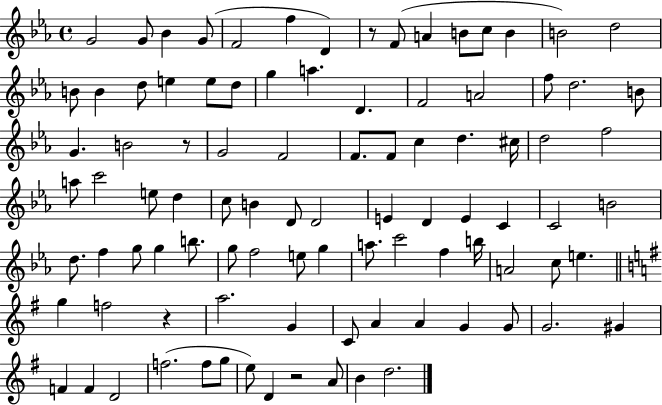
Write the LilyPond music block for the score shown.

{
  \clef treble
  \time 4/4
  \defaultTimeSignature
  \key ees \major
  g'2 g'8 bes'4 g'8( | f'2 f''4 d'4) | r8 f'8( a'4 b'8 c''8 b'4 | b'2) d''2 | \break b'8 b'4 d''8 e''4 e''8 d''8 | g''4 a''4. d'4. | f'2 a'2 | f''8 d''2. b'8 | \break g'4. b'2 r8 | g'2 f'2 | f'8. f'8 c''4 d''4. cis''16 | d''2 f''2 | \break a''8 c'''2 e''8 d''4 | c''8 b'4 d'8 d'2 | e'4 d'4 e'4 c'4 | c'2 b'2 | \break d''8. f''4 g''8 g''4 b''8. | g''8 f''2 e''8 g''4 | a''8. c'''2 f''4 b''16 | a'2 c''8 e''4. | \break \bar "||" \break \key e \minor g''4 f''2 r4 | a''2. g'4 | c'8 a'4 a'4 g'4 g'8 | g'2. gis'4 | \break f'4 f'4 d'2 | f''2.( f''8 g''8 | e''8) d'4 r2 a'8 | b'4 d''2. | \break \bar "|."
}